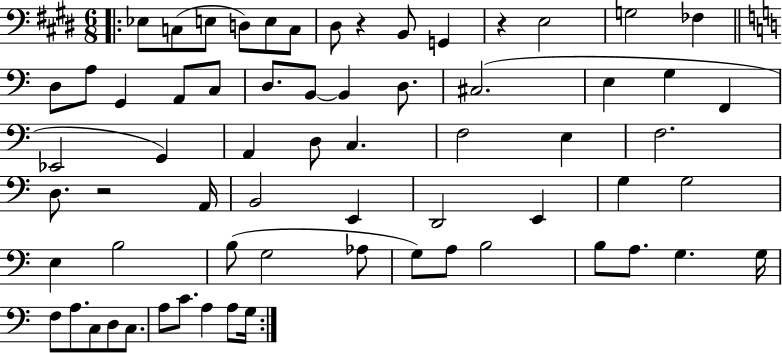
X:1
T:
M:6/8
L:1/8
K:E clef=bass
|: _E, (=C, =E, =D,) =E, =C, | D, z2 B,, =G,,2 | z2 E,4 | =G,4 _F,2 ||
K:C clef=bass
D, A, G,,2 A,, C, | D,3/2 B,,- B,,2 D,3/2 | (^C,6 | E,2 G,2 F,,2 |
_E,,4 G,,2) | A,,2 D, C,3 | F,4 E,2 | F,6 |
D,3/2 z4 A,,/2 | B,,4 E,,2 | D,,4 E,,2 | G,2 G,4 |
E,2 B,4 | (B, G,4 _A, | G,) A, B,4 | B, A,3/2 G,3 G,/2 |
F, A,3/2 C, D, C,3/2 | A, C3/2 A,2 A, G,/2 :|